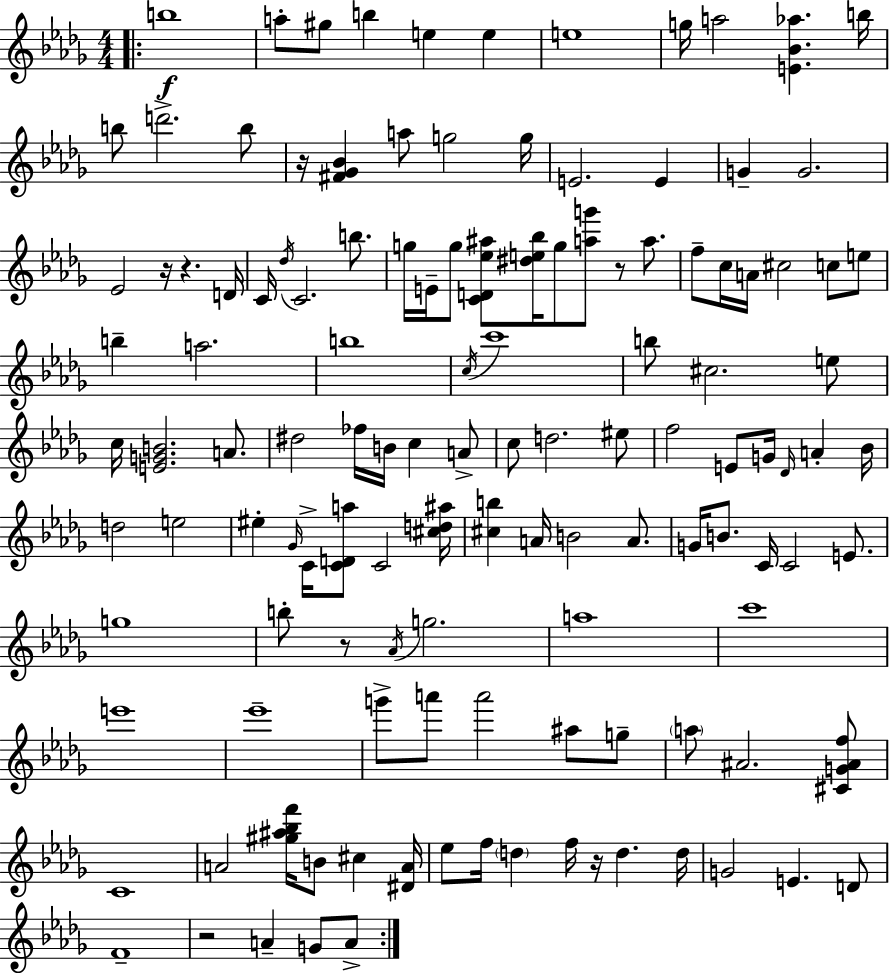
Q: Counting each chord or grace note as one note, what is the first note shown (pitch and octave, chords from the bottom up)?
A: B5